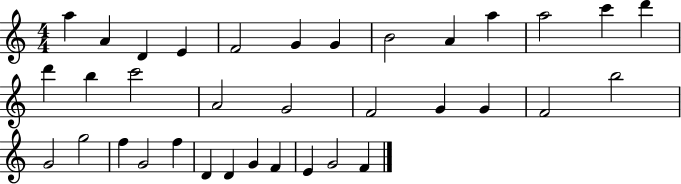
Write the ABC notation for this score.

X:1
T:
M:4/4
L:1/8
K:C
a2 A2 D2 E2 | F4 G2 G2 | B4 A2 a2 | a4 c'2 d'2 |
d'2 b2 c'4 | A4 G4 | F4 G2 G2 | F4 b4 |
G4 g4 | f2 G4 f2 | D2 D2 G2 F2 | E2 G4 F2 |]